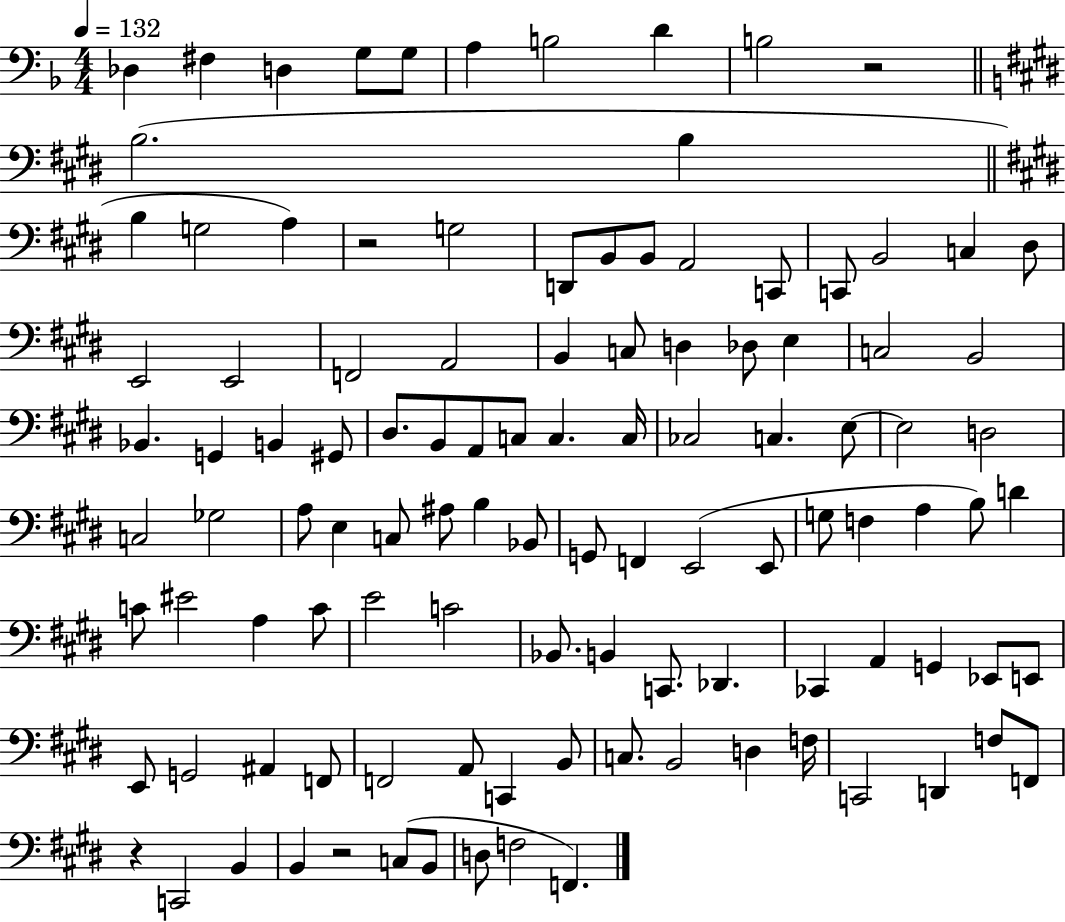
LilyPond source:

{
  \clef bass
  \numericTimeSignature
  \time 4/4
  \key f \major
  \tempo 4 = 132
  des4 fis4 d4 g8 g8 | a4 b2 d'4 | b2 r2 | \bar "||" \break \key e \major b2.( b4 | \bar "||" \break \key e \major b4 g2 a4) | r2 g2 | d,8 b,8 b,8 a,2 c,8 | c,8 b,2 c4 dis8 | \break e,2 e,2 | f,2 a,2 | b,4 c8 d4 des8 e4 | c2 b,2 | \break bes,4. g,4 b,4 gis,8 | dis8. b,8 a,8 c8 c4. c16 | ces2 c4. e8~ | e2 d2 | \break c2 ges2 | a8 e4 c8 ais8 b4 bes,8 | g,8 f,4 e,2( e,8 | g8 f4 a4 b8) d'4 | \break c'8 eis'2 a4 c'8 | e'2 c'2 | bes,8. b,4 c,8. des,4. | ces,4 a,4 g,4 ees,8 e,8 | \break e,8 g,2 ais,4 f,8 | f,2 a,8 c,4 b,8 | c8. b,2 d4 f16 | c,2 d,4 f8 f,8 | \break r4 c,2 b,4 | b,4 r2 c8( b,8 | d8 f2 f,4.) | \bar "|."
}